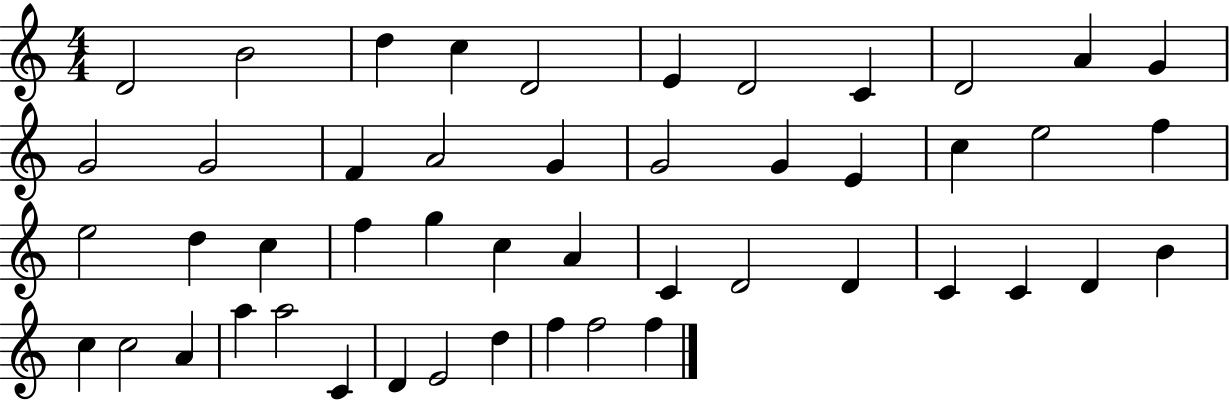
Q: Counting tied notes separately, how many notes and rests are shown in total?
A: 48